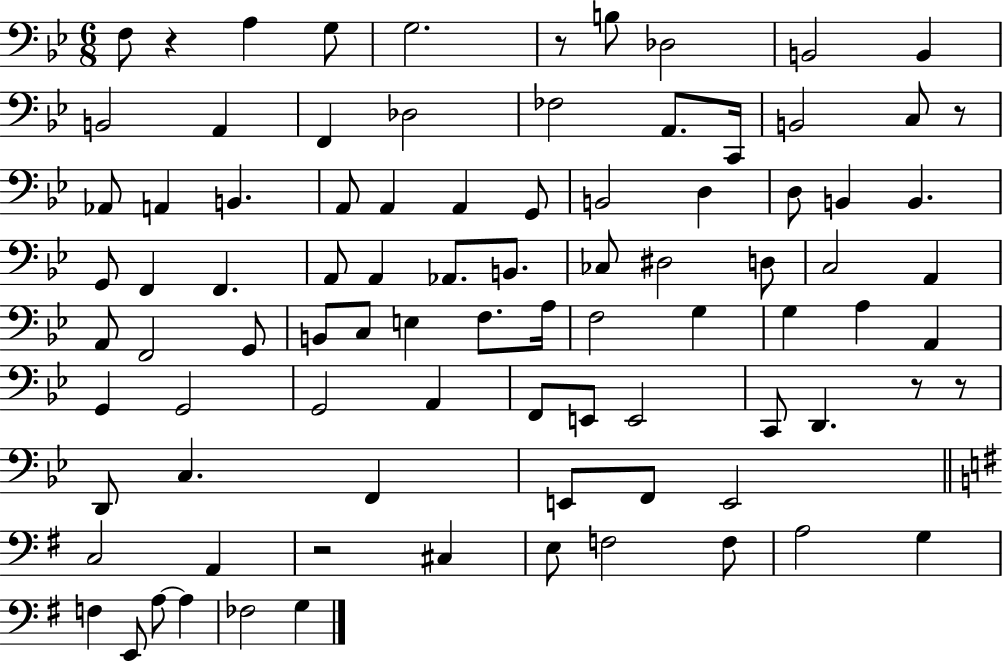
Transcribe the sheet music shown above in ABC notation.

X:1
T:
M:6/8
L:1/8
K:Bb clef=bass
F, z2 A,2 G, | G,6 | z =B, _D,4 | =B,,4 =B,,2 |
=B,,4 A,,2 | F,,2 _D,4 | _F,4 A,,3/2 C,,/2 | =B,,4 C, z |
_A,, =A,,2 =B,,3 | A,, A,,2 A,,2 G,, | =B,,4 D,2 | D, =B,,2 =B,,3 |
G,, F,,2 F,,3 | A,, A,,2 _A,,3/2 =B,,3/2 | _C, ^D,4 =D, | C,4 A,,2 |
A,, F,,4 G,, | =B,, C, =E,2 F,3/2 A,/2 | F,4 G,2 | G,2 A,2 A,,2 |
G,,2 G,,4 | G,,4 A,,2 | F,, =E,, =E,,4 | C,, D,,3 z z |
D,, C,3 F,,2 | =E,, F,, =E,,4 ||
K:G clef=bass
C,4 A,,2 | z4 ^C,2 | E, =F,4 =F, | A,4 G,2 |
=F,2 E,, A,- A,2 | _F,4 G,2 |]